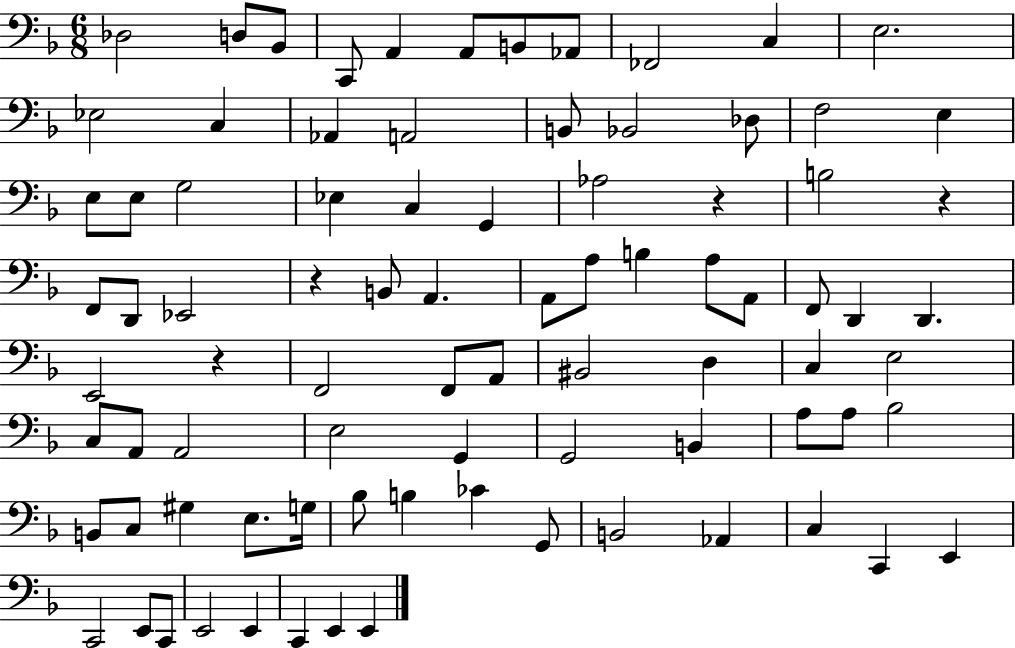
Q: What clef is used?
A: bass